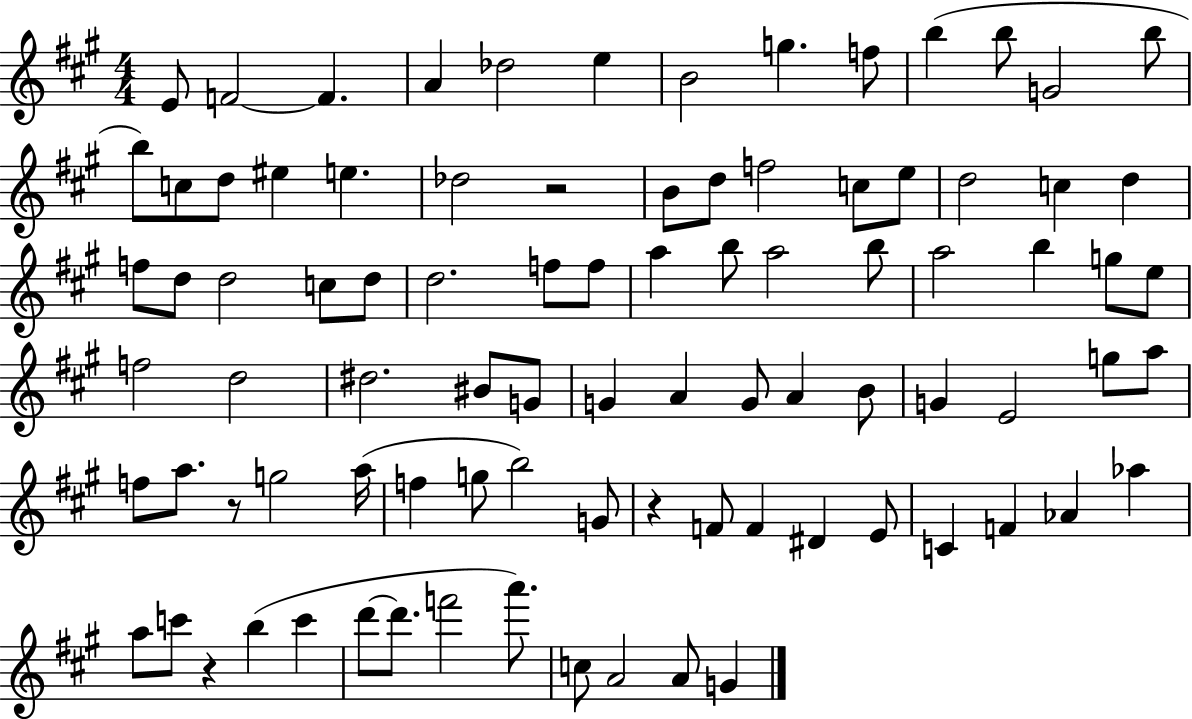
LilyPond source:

{
  \clef treble
  \numericTimeSignature
  \time 4/4
  \key a \major
  e'8 f'2~ f'4. | a'4 des''2 e''4 | b'2 g''4. f''8 | b''4( b''8 g'2 b''8 | \break b''8) c''8 d''8 eis''4 e''4. | des''2 r2 | b'8 d''8 f''2 c''8 e''8 | d''2 c''4 d''4 | \break f''8 d''8 d''2 c''8 d''8 | d''2. f''8 f''8 | a''4 b''8 a''2 b''8 | a''2 b''4 g''8 e''8 | \break f''2 d''2 | dis''2. bis'8 g'8 | g'4 a'4 g'8 a'4 b'8 | g'4 e'2 g''8 a''8 | \break f''8 a''8. r8 g''2 a''16( | f''4 g''8 b''2) g'8 | r4 f'8 f'4 dis'4 e'8 | c'4 f'4 aes'4 aes''4 | \break a''8 c'''8 r4 b''4( c'''4 | d'''8~ d'''8. f'''2 a'''8.) | c''8 a'2 a'8 g'4 | \bar "|."
}